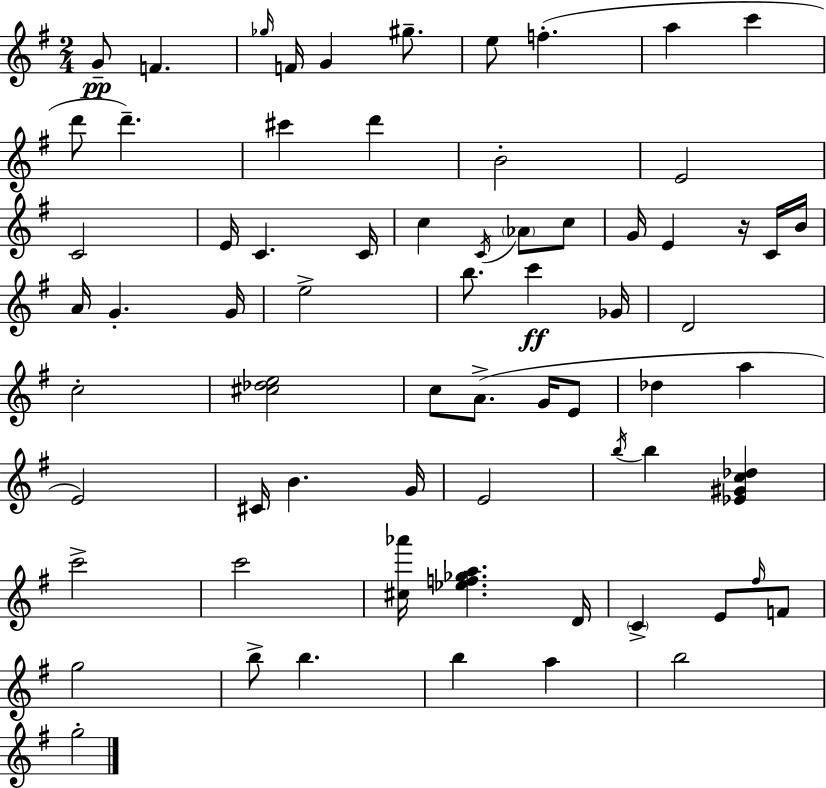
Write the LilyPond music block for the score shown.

{
  \clef treble
  \numericTimeSignature
  \time 2/4
  \key g \major
  g'8--\pp f'4. | \grace { ges''16 } f'16 g'4 gis''8.-- | e''8 f''4.-.( | a''4 c'''4 | \break d'''8 d'''4.--) | cis'''4 d'''4 | b'2-. | e'2 | \break c'2 | e'16 c'4. c'16 | c''4 \acciaccatura { c'16 } \parenthesize aes'8 c''8 | g'16 e'4 r16 c'16 b'16 | \break a'16 g'4.-. g'16 | e''2-> | b''8. c'''4\ff ges'16 | d'2 | \break c''2-. | <cis'' des'' e''>2 | c''8 a'8.->( g'16 e'8 | des''4 a''4 | \break e'2) | cis'16 b'4. g'16 | e'2 | \acciaccatura { b''16 } b''4 <ees' gis' c'' des''>4 | \break c'''2-> | c'''2 | <cis'' aes'''>16 <ees'' f'' ges'' a''>4. d'16 | \parenthesize c'4-> e'8 \grace { fis''16 } f'8 | \break g''2 | b''8-> b''4. | b''4 a''4 | b''2 | \break g''2-. | \bar "|."
}